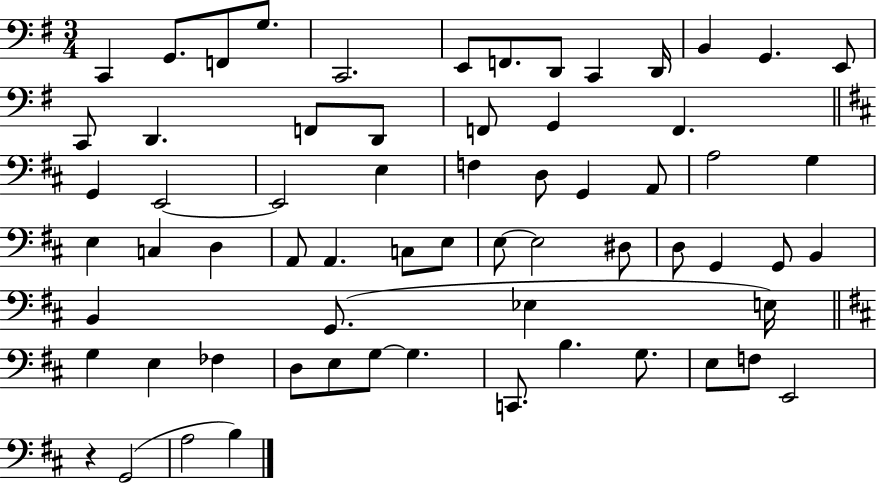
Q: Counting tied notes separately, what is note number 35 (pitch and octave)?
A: A2